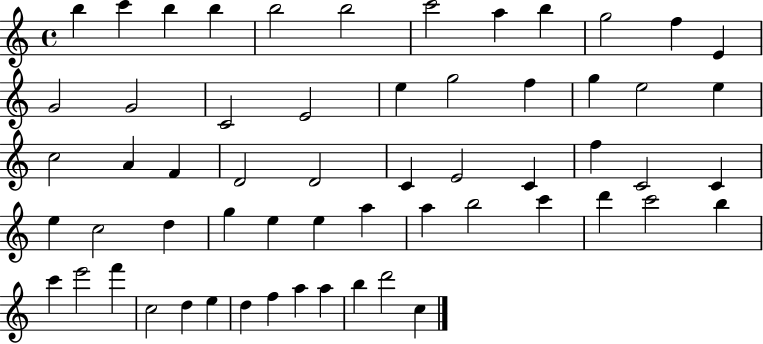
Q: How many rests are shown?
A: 0